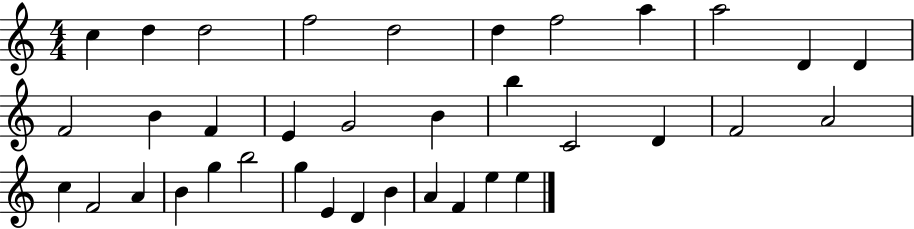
X:1
T:
M:4/4
L:1/8
K:C
c2 d2 d4 | f4 d4 | d2 f4 a2 | a4 D2 D2 |
F4 B2 F2 | E2 G4 B2 | b2 C4 D2 | F4 A4 |
c2 F4 A2 | B2 g2 b4 | g2 E2 D2 B2 | A2 F2 e2 e2 |]